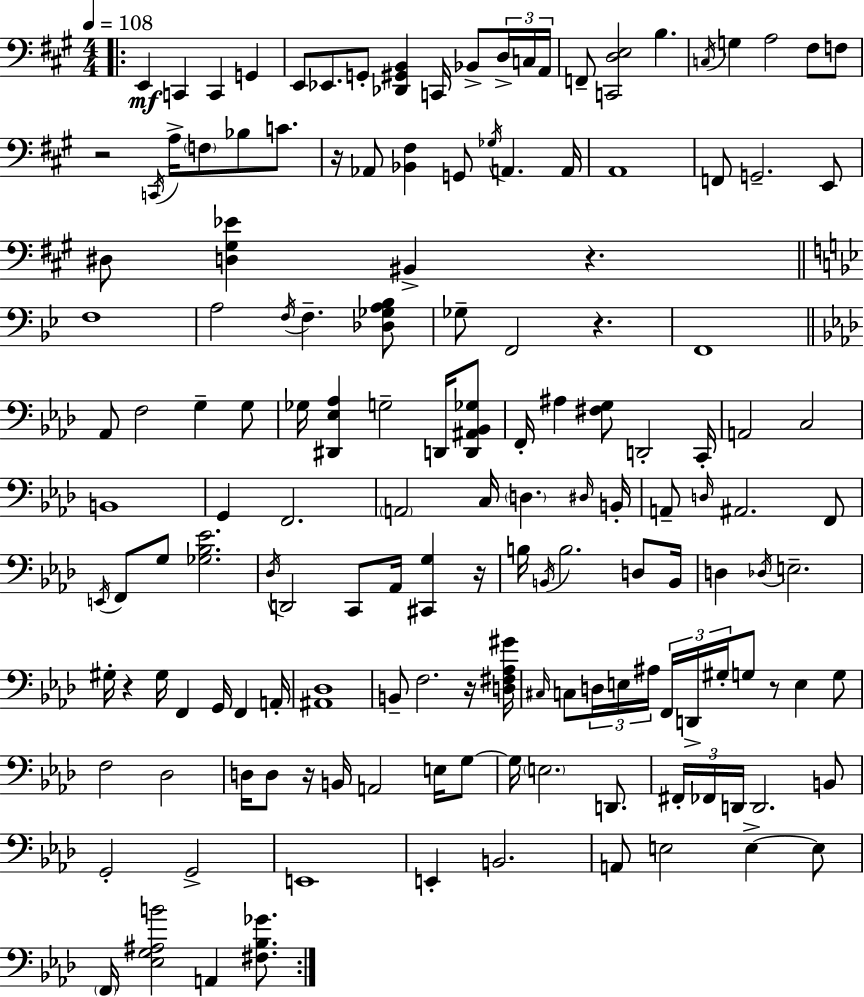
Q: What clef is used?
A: bass